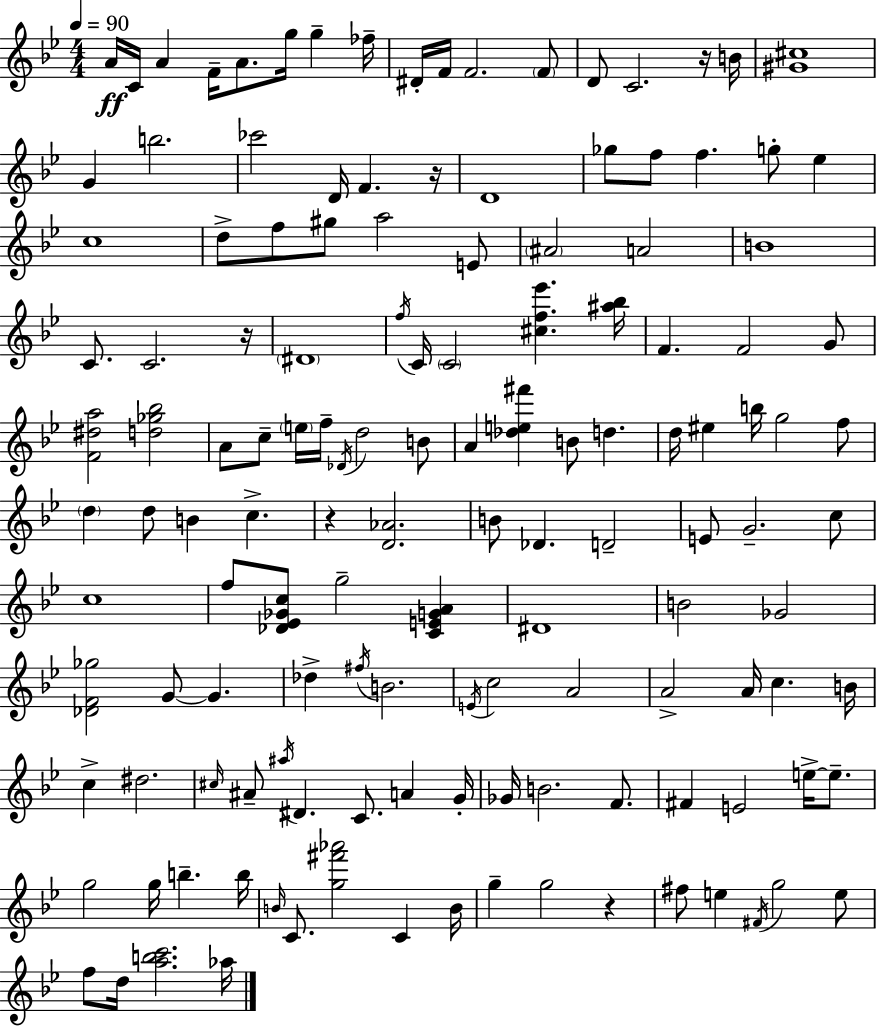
A4/s C4/s A4/q F4/s A4/e. G5/s G5/q Fb5/s D#4/s F4/s F4/h. F4/e D4/e C4/h. R/s B4/s [G#4,C#5]/w G4/q B5/h. Cb6/h D4/s F4/q. R/s D4/w Gb5/e F5/e F5/q. G5/e Eb5/q C5/w D5/e F5/e G#5/e A5/h E4/e A#4/h A4/h B4/w C4/e. C4/h. R/s D#4/w {F5/s} C4/s C4/h [C#5,F5,Eb6]/q. [A#5,Bb5]/s F4/q. F4/h G4/e [F4,D#5,A5]/h [D5,Gb5,Bb5]/h A4/e C5/e E5/s F5/s {Db4/s} D5/h B4/e A4/q [Db5,E5,F#6]/q B4/e D5/q. D5/s E#5/q B5/s G5/h F5/e D5/q D5/e B4/q C5/q. R/q [D4,Ab4]/h. B4/e Db4/q. D4/h E4/e G4/h. C5/e C5/w F5/e [Db4,Eb4,Gb4,C5]/e G5/h [C4,E4,G4,A4]/q D#4/w B4/h Gb4/h [Db4,F4,Gb5]/h G4/e G4/q. Db5/q {F#5/s} B4/h. {E4/s} C5/h A4/h A4/h A4/s C5/q. B4/s C5/q D#5/h. {C#5/s} A#4/e {A#5/s} D#4/q. C4/e. A4/q G4/s Gb4/s B4/h. F4/e. F#4/q E4/h E5/s E5/e. G5/h G5/s B5/q. B5/s {B4/s} C4/e. [G5,F#6,Ab6]/h C4/q B4/s G5/q G5/h R/q F#5/e E5/q {F#4/s} G5/h E5/e F5/e D5/s [A5,B5,C6]/h. Ab5/s